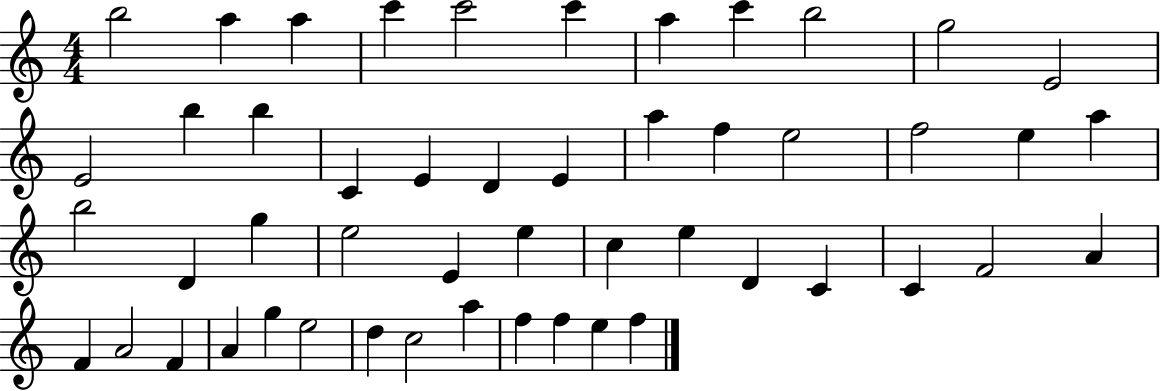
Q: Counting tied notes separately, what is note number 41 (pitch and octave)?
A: A4